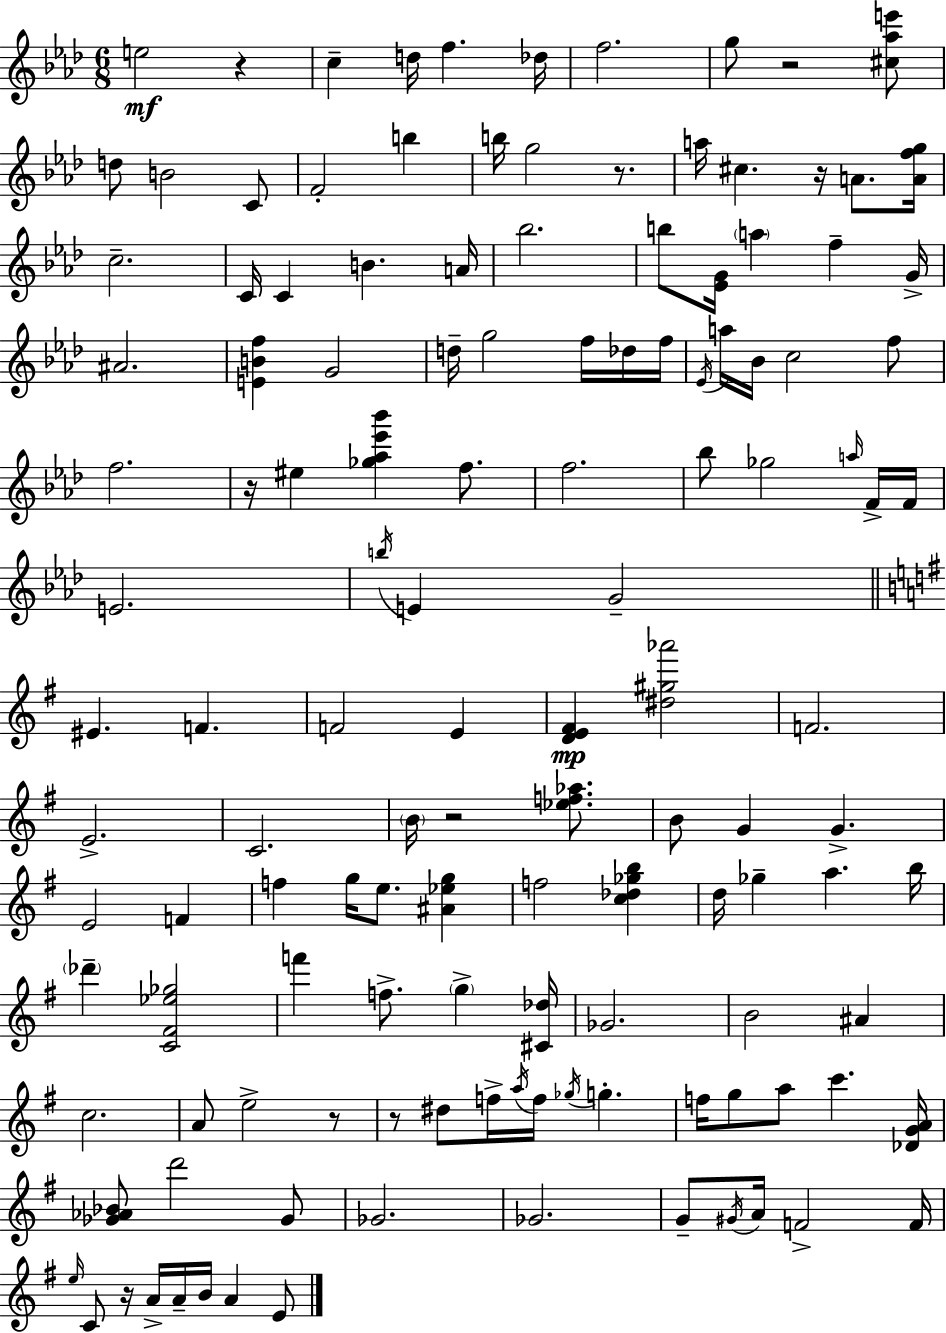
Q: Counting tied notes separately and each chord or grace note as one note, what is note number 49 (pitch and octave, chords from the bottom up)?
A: Bb5